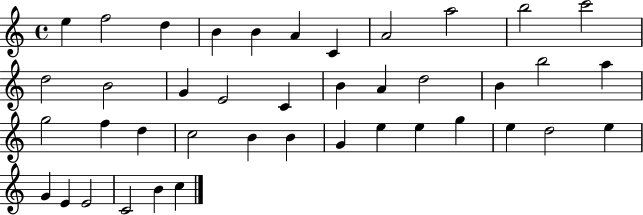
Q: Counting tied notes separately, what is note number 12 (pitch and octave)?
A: D5